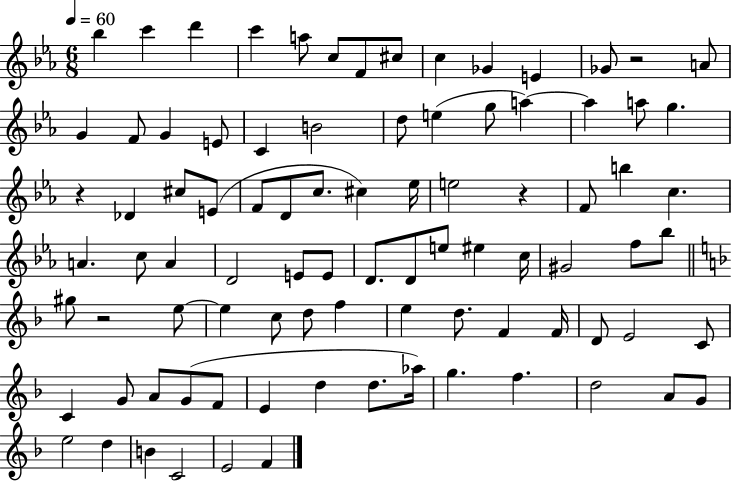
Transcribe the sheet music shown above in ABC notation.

X:1
T:
M:6/8
L:1/8
Q:1/4=60
K:Eb
b2 c'2 d'2 | c'2 =a c F ^c | c2 _G2 =E2 | _G z4 =A |
G2 F G2 =E | C2 =B4 | d (=e2 g =a2-) | =a2 =a g3 |
z2 _D2 ^c (=E | F D c3/2 ^c2) e/2 | =e4 z2 | F =b2 c3 |
=A3 c =A2 | D4 =E =E | D3/2 D =e ^e2 c/2 | ^G4 f b ||
K:F
^g z4 e- | e2 c d f2 | e2 d3/2 F2 F/2 | D E4 C |
C2 G A (G F | E2 d2 d3/2 _a/2) | g3 f3 | d4 A G |
e4 d2 | =B2 C4 | E4 F2 |]